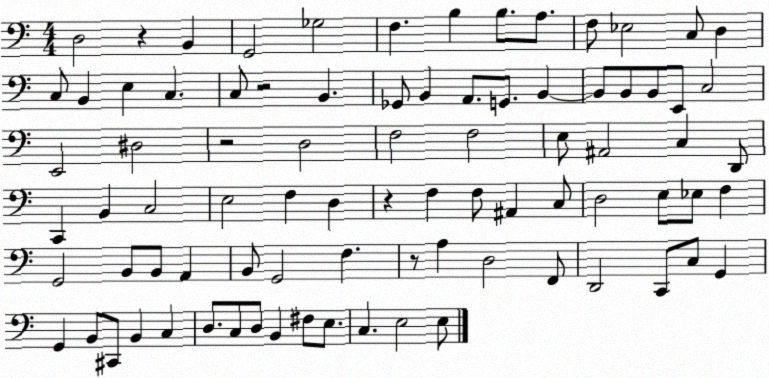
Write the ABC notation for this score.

X:1
T:
M:4/4
L:1/8
K:C clef=bass
D,4 z2 B,,2 | G,,4 _G,4 | F,3 B,2 B,3/2 A,3/2 | F, _E,4 C, D,2 |
C, B,,2 E,2 C,3 | C, z4 B,,3 | _G,, B,,2 A,,3/2 =G,,3/2 B,,2- | B,, B,, B,, E,, C,4 |
E,,4 ^D,4 | z4 D,4 | F,4 F,4 | E, ^A,,4 C,2 D,, |
C,,2 B,,2 C,4 | E,4 F,2 D,2 | z2 F,2 F, ^A,,2 C, | D,4 E, _E, F,2 |
G,,4 B,, B,, A,,2 | B,, G,,4 F,3 | z A,2 D,4 F,, | D,,4 C,, C, G,,2 |
G,,2 B,, ^C,, B,,2 =C,2 | D,3/2 C, D, B,,2 ^F, E,3/2 | C,3 E,4 E, |]